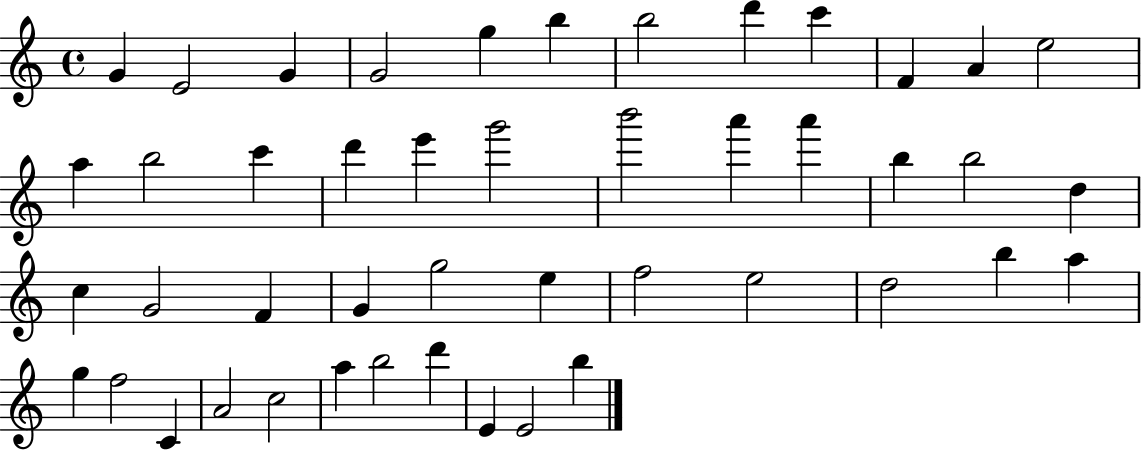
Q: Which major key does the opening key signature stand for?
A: C major